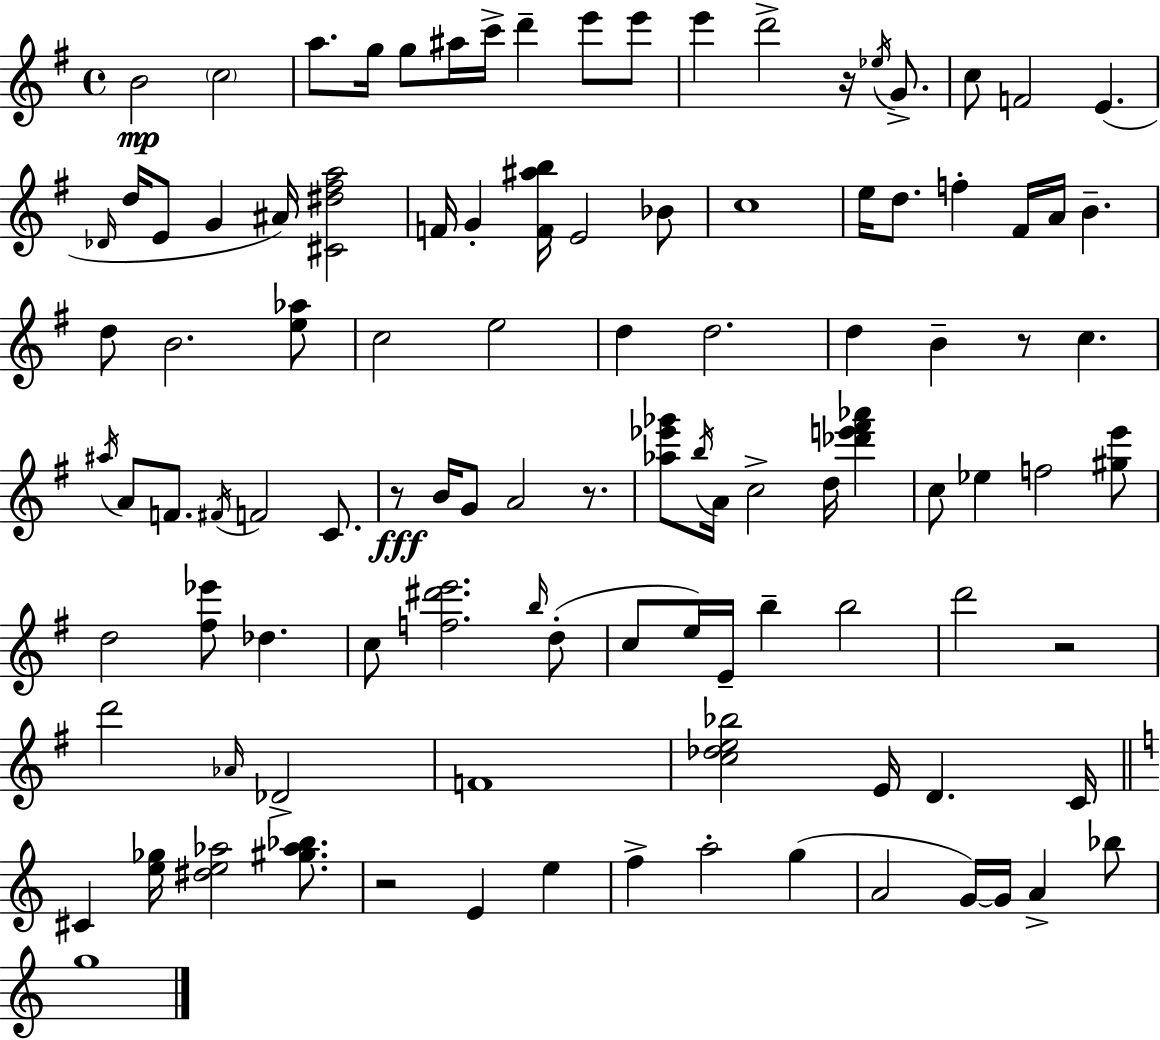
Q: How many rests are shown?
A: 6